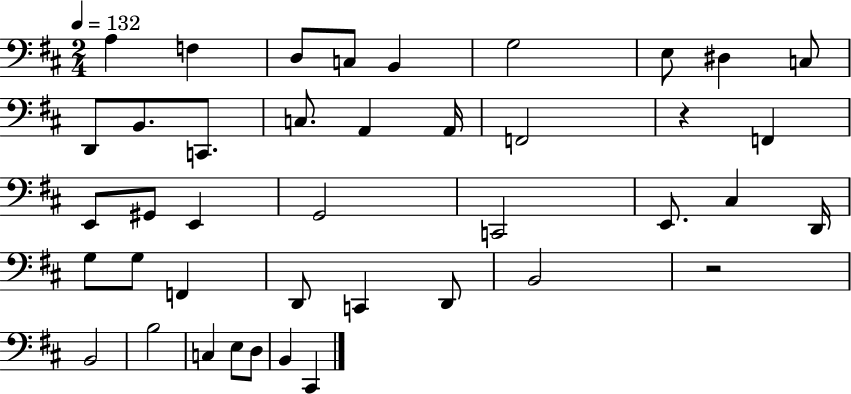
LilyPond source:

{
  \clef bass
  \numericTimeSignature
  \time 2/4
  \key d \major
  \tempo 4 = 132
  a4 f4 | d8 c8 b,4 | g2 | e8 dis4 c8 | \break d,8 b,8. c,8. | c8. a,4 a,16 | f,2 | r4 f,4 | \break e,8 gis,8 e,4 | g,2 | c,2 | e,8. cis4 d,16 | \break g8 g8 f,4 | d,8 c,4 d,8 | b,2 | r2 | \break b,2 | b2 | c4 e8 d8 | b,4 cis,4 | \break \bar "|."
}